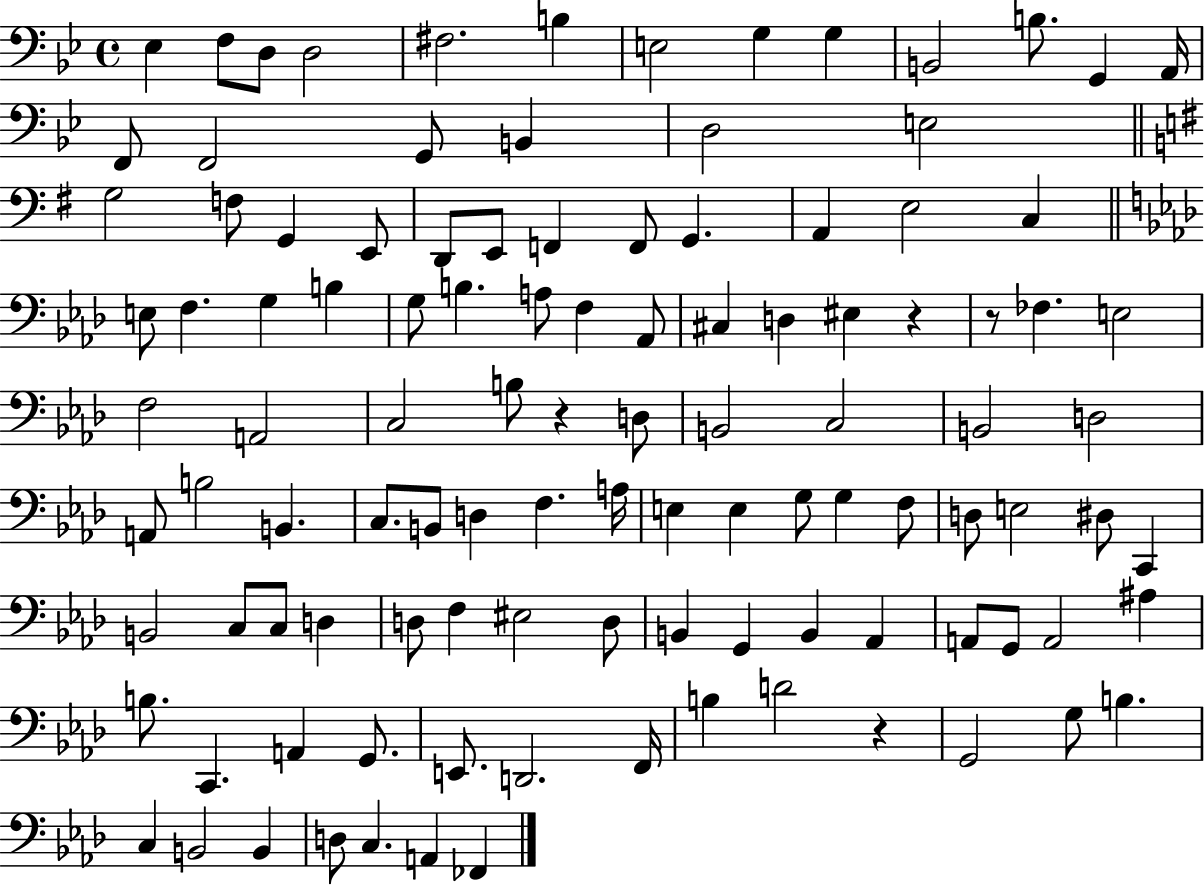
{
  \clef bass
  \time 4/4
  \defaultTimeSignature
  \key bes \major
  ees4 f8 d8 d2 | fis2. b4 | e2 g4 g4 | b,2 b8. g,4 a,16 | \break f,8 f,2 g,8 b,4 | d2 e2 | \bar "||" \break \key g \major g2 f8 g,4 e,8 | d,8 e,8 f,4 f,8 g,4. | a,4 e2 c4 | \bar "||" \break \key aes \major e8 f4. g4 b4 | g8 b4. a8 f4 aes,8 | cis4 d4 eis4 r4 | r8 fes4. e2 | \break f2 a,2 | c2 b8 r4 d8 | b,2 c2 | b,2 d2 | \break a,8 b2 b,4. | c8. b,8 d4 f4. a16 | e4 e4 g8 g4 f8 | d8 e2 dis8 c,4 | \break b,2 c8 c8 d4 | d8 f4 eis2 d8 | b,4 g,4 b,4 aes,4 | a,8 g,8 a,2 ais4 | \break b8. c,4. a,4 g,8. | e,8. d,2. f,16 | b4 d'2 r4 | g,2 g8 b4. | \break c4 b,2 b,4 | d8 c4. a,4 fes,4 | \bar "|."
}